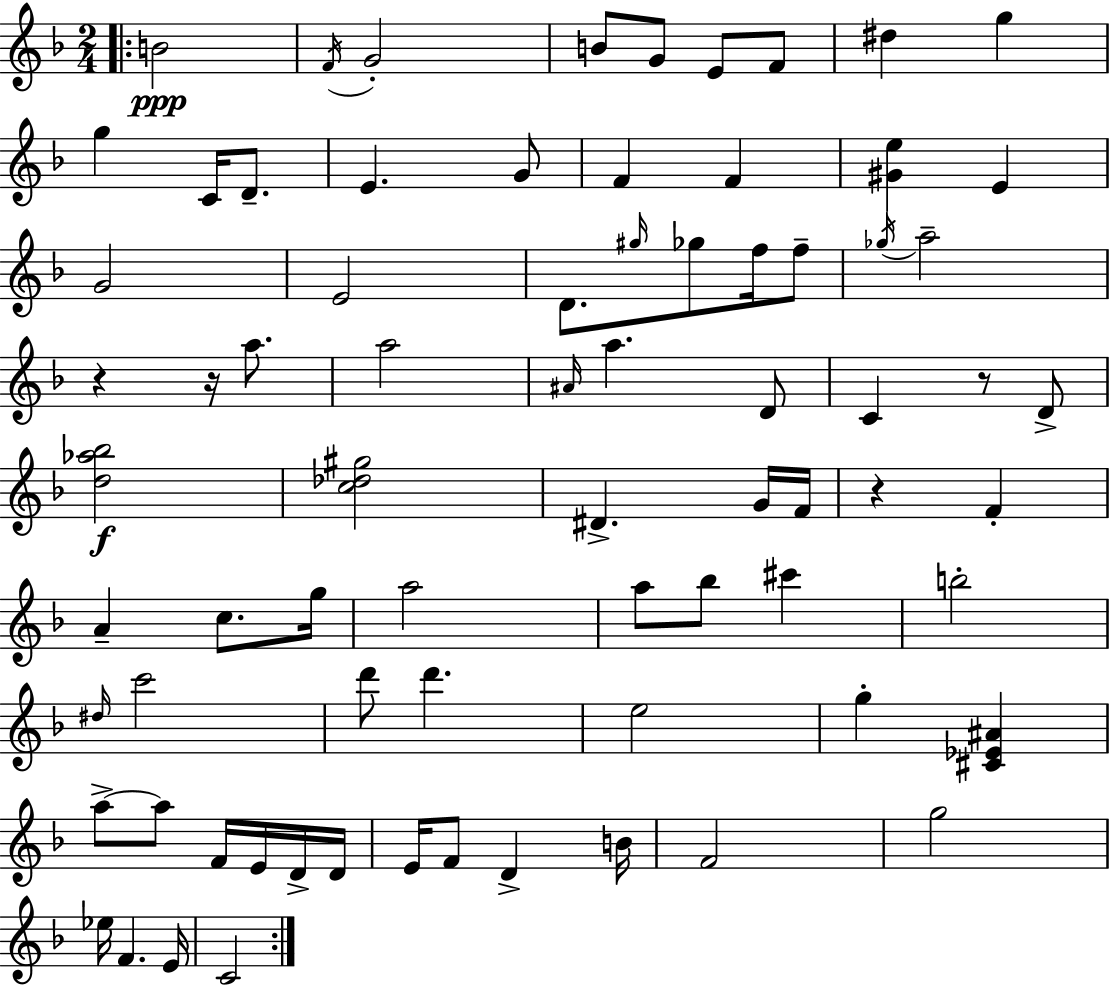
B4/h {F4/s} G4/h B4/e G4/e E4/e F4/e D#5/q G5/q G5/q C4/s D4/e. E4/q. G4/e F4/q F4/q [G#4,E5]/q E4/q G4/h E4/h D4/e. {G#5/s} Gb5/e F5/s F5/e {Gb5/s} A5/h R/q R/s A5/e. A5/h {A#4/s} A5/q. D4/e C4/q R/e D4/e [D5,Ab5,Bb5]/h [C5,Db5,G#5]/h D#4/q. G4/s F4/s R/q F4/q A4/q C5/e. G5/s A5/h A5/e Bb5/e C#6/q B5/h {D#5/s} C6/h D6/e D6/q. E5/h G5/q [C#4,Eb4,A#4]/q A5/e A5/e F4/s E4/s D4/s D4/s E4/s F4/e D4/q B4/s F4/h G5/h Eb5/s F4/q. E4/s C4/h